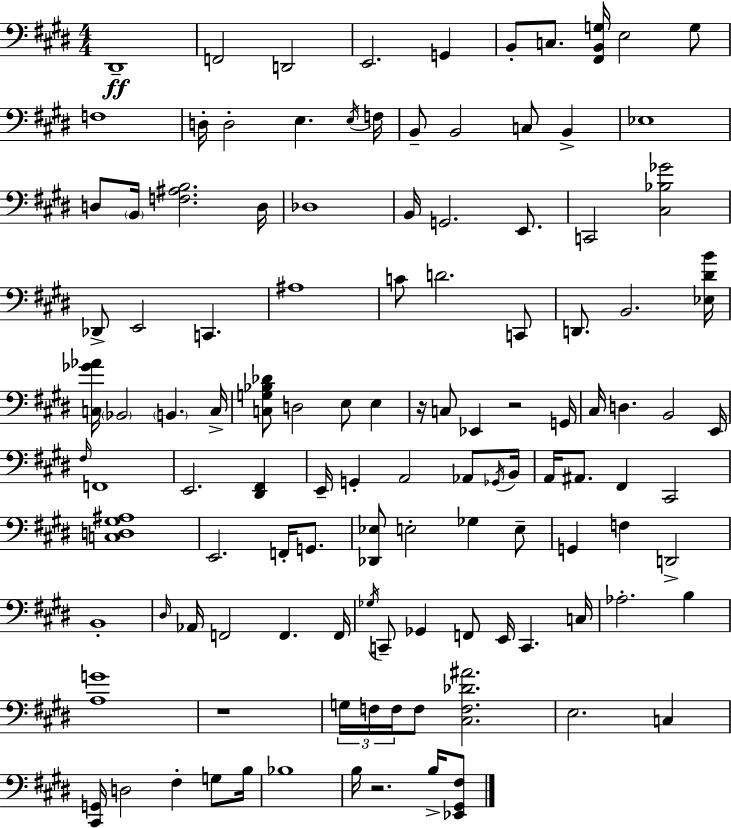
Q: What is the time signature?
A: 4/4